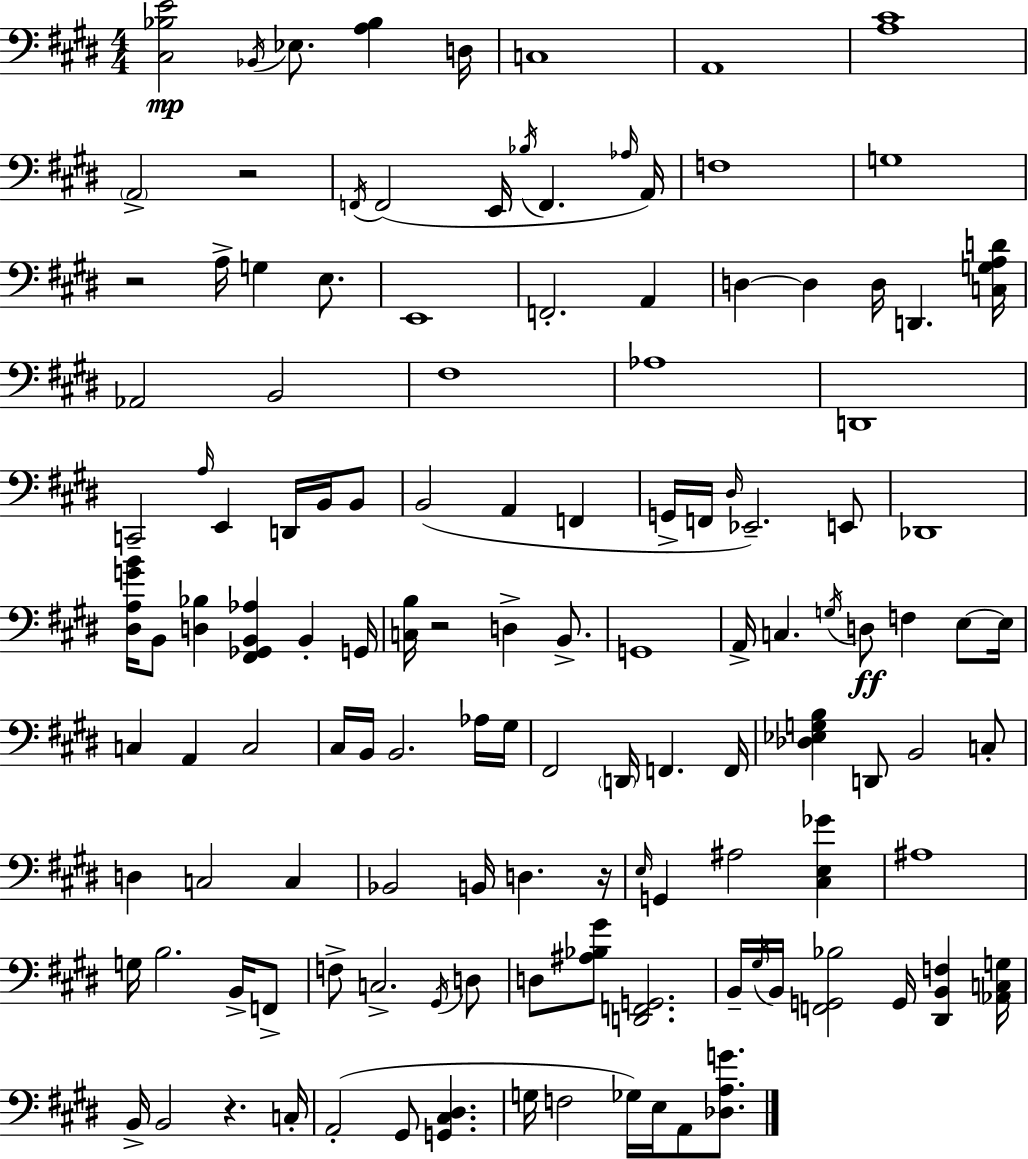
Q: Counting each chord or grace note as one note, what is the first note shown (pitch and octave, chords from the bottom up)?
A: [C#3,Bb3,E4]